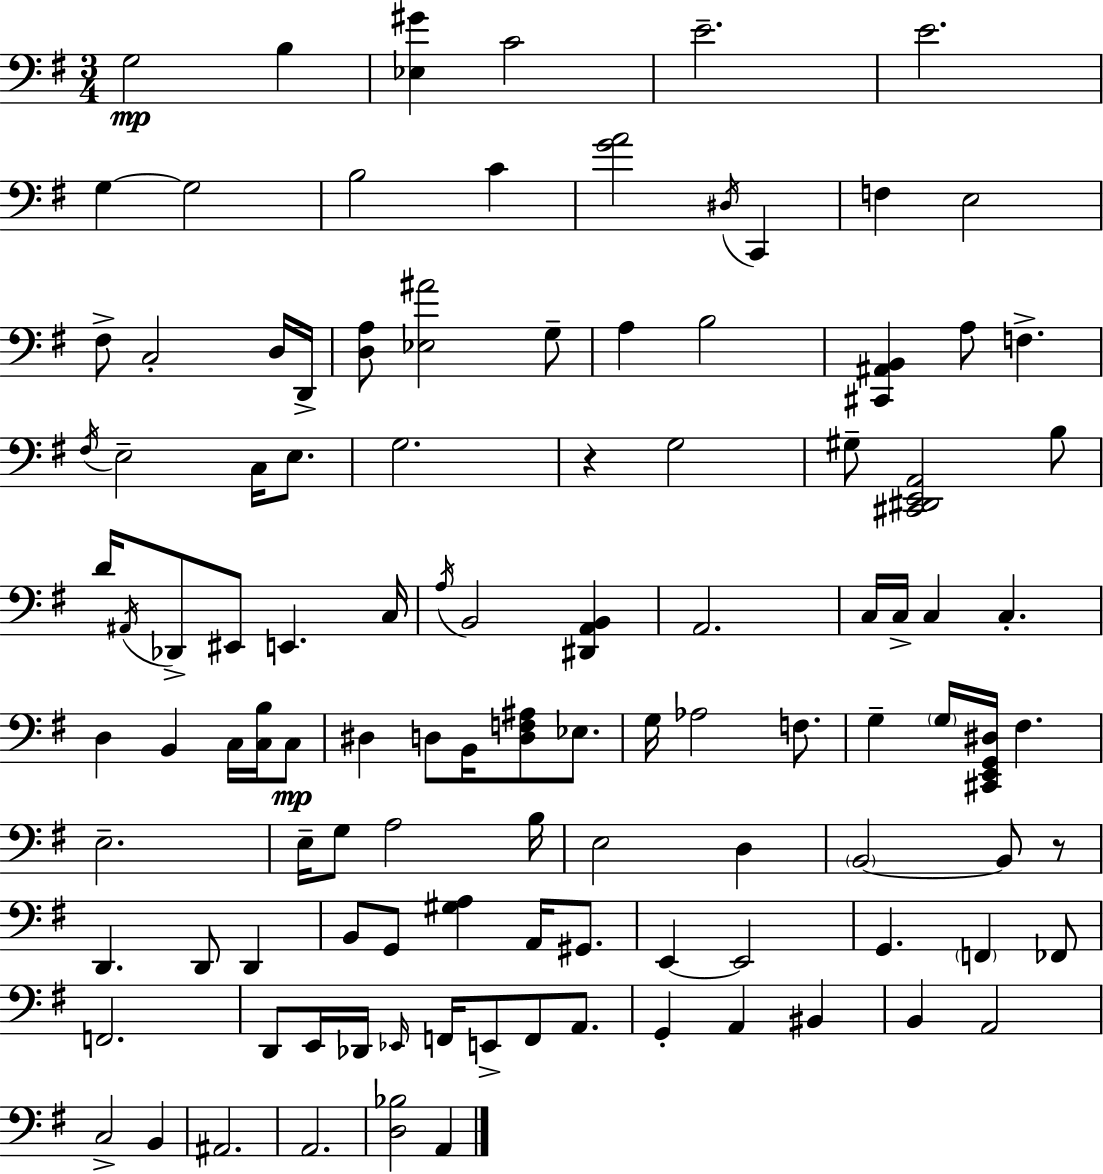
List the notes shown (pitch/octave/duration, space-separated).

G3/h B3/q [Eb3,G#4]/q C4/h E4/h. E4/h. G3/q G3/h B3/h C4/q [G4,A4]/h {D#3/s} C2/q F3/q E3/h F#3/e C3/h D3/s D2/s [D3,A3]/e [Eb3,A#4]/h G3/e A3/q B3/h [C#2,A#2,B2]/q A3/e F3/q. {F#3/s} E3/h C3/s E3/e. G3/h. R/q G3/h G#3/e [C#2,D#2,E2,A2]/h B3/e D4/s {A#2/s} Db2/e E#2/e E2/q. C3/s {A3/s} B2/h [D#2,A2,B2]/q A2/h. C3/s C3/s C3/q C3/q. D3/q B2/q C3/s [C3,B3]/s C3/e D#3/q D3/e B2/s [D3,F3,A#3]/e Eb3/e. G3/s Ab3/h F3/e. G3/q G3/s [C#2,E2,G2,D#3]/s F#3/q. E3/h. E3/s G3/e A3/h B3/s E3/h D3/q B2/h B2/e R/e D2/q. D2/e D2/q B2/e G2/e [G#3,A3]/q A2/s G#2/e. E2/q E2/h G2/q. F2/q Fb2/e F2/h. D2/e E2/s Db2/s {Eb2/s} F2/s E2/e F2/e A2/e. G2/q A2/q B#2/q B2/q A2/h C3/h B2/q A#2/h. A2/h. [D3,Bb3]/h A2/q